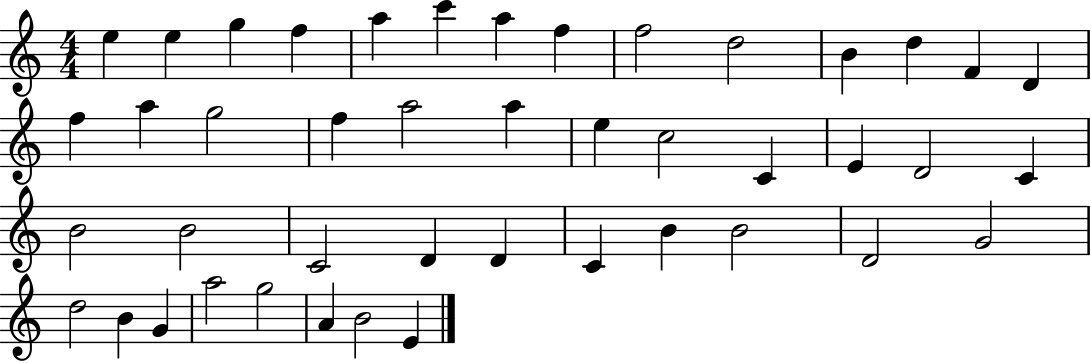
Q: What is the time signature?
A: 4/4